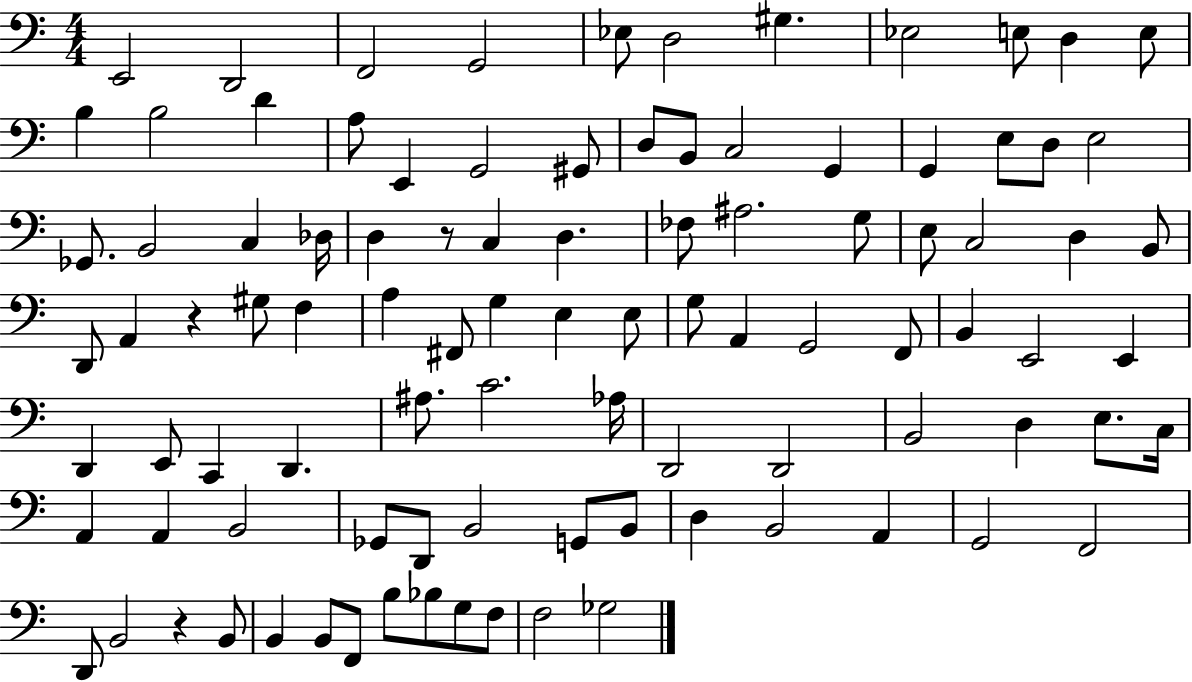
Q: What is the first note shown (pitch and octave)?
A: E2